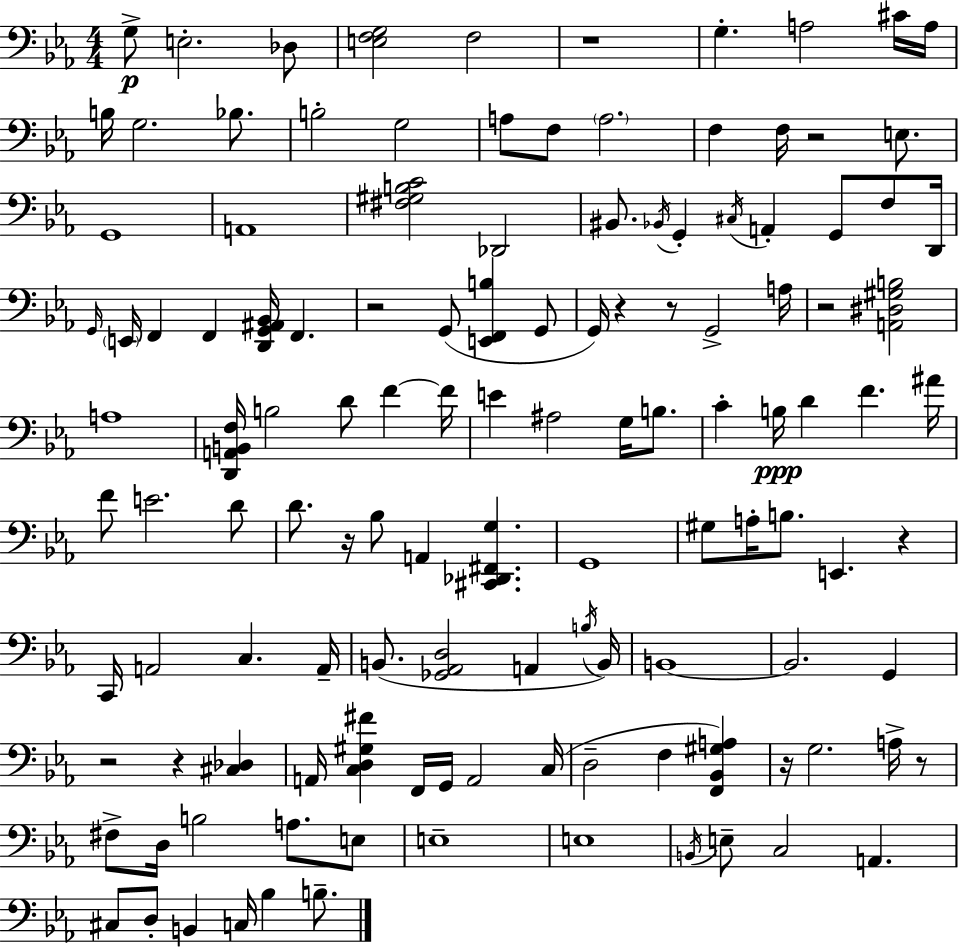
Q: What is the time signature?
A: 4/4